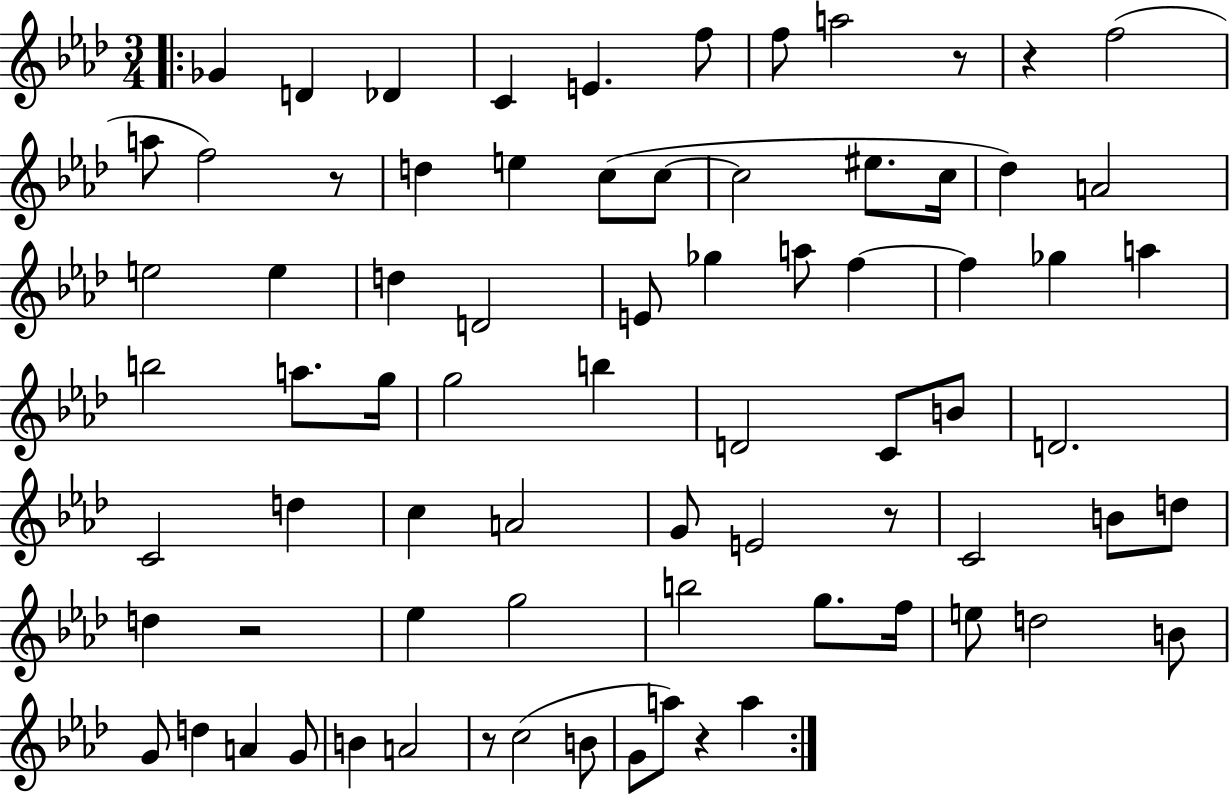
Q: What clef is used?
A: treble